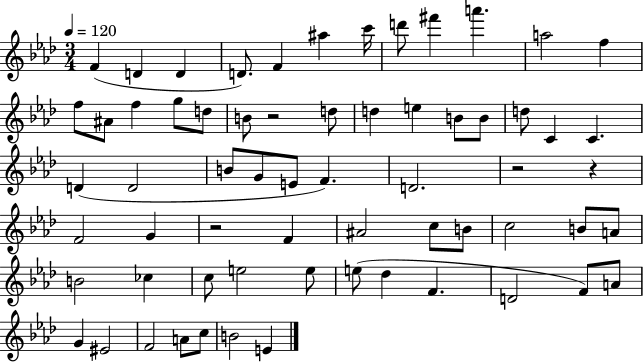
F4/q D4/q D4/q D4/e. F4/q A#5/q C6/s D6/e F#6/q A6/q. A5/h F5/q F5/e A#4/e F5/q G5/e D5/e B4/e R/h D5/e D5/q E5/q B4/e B4/e D5/e C4/q C4/q. D4/q D4/h B4/e G4/e E4/e F4/q. D4/h. R/h R/q F4/h G4/q R/h F4/q A#4/h C5/e B4/e C5/h B4/e A4/e B4/h Cb5/q C5/e E5/h E5/e E5/e Db5/q F4/q. D4/h F4/e A4/e G4/q E#4/h F4/h A4/e C5/e B4/h E4/q